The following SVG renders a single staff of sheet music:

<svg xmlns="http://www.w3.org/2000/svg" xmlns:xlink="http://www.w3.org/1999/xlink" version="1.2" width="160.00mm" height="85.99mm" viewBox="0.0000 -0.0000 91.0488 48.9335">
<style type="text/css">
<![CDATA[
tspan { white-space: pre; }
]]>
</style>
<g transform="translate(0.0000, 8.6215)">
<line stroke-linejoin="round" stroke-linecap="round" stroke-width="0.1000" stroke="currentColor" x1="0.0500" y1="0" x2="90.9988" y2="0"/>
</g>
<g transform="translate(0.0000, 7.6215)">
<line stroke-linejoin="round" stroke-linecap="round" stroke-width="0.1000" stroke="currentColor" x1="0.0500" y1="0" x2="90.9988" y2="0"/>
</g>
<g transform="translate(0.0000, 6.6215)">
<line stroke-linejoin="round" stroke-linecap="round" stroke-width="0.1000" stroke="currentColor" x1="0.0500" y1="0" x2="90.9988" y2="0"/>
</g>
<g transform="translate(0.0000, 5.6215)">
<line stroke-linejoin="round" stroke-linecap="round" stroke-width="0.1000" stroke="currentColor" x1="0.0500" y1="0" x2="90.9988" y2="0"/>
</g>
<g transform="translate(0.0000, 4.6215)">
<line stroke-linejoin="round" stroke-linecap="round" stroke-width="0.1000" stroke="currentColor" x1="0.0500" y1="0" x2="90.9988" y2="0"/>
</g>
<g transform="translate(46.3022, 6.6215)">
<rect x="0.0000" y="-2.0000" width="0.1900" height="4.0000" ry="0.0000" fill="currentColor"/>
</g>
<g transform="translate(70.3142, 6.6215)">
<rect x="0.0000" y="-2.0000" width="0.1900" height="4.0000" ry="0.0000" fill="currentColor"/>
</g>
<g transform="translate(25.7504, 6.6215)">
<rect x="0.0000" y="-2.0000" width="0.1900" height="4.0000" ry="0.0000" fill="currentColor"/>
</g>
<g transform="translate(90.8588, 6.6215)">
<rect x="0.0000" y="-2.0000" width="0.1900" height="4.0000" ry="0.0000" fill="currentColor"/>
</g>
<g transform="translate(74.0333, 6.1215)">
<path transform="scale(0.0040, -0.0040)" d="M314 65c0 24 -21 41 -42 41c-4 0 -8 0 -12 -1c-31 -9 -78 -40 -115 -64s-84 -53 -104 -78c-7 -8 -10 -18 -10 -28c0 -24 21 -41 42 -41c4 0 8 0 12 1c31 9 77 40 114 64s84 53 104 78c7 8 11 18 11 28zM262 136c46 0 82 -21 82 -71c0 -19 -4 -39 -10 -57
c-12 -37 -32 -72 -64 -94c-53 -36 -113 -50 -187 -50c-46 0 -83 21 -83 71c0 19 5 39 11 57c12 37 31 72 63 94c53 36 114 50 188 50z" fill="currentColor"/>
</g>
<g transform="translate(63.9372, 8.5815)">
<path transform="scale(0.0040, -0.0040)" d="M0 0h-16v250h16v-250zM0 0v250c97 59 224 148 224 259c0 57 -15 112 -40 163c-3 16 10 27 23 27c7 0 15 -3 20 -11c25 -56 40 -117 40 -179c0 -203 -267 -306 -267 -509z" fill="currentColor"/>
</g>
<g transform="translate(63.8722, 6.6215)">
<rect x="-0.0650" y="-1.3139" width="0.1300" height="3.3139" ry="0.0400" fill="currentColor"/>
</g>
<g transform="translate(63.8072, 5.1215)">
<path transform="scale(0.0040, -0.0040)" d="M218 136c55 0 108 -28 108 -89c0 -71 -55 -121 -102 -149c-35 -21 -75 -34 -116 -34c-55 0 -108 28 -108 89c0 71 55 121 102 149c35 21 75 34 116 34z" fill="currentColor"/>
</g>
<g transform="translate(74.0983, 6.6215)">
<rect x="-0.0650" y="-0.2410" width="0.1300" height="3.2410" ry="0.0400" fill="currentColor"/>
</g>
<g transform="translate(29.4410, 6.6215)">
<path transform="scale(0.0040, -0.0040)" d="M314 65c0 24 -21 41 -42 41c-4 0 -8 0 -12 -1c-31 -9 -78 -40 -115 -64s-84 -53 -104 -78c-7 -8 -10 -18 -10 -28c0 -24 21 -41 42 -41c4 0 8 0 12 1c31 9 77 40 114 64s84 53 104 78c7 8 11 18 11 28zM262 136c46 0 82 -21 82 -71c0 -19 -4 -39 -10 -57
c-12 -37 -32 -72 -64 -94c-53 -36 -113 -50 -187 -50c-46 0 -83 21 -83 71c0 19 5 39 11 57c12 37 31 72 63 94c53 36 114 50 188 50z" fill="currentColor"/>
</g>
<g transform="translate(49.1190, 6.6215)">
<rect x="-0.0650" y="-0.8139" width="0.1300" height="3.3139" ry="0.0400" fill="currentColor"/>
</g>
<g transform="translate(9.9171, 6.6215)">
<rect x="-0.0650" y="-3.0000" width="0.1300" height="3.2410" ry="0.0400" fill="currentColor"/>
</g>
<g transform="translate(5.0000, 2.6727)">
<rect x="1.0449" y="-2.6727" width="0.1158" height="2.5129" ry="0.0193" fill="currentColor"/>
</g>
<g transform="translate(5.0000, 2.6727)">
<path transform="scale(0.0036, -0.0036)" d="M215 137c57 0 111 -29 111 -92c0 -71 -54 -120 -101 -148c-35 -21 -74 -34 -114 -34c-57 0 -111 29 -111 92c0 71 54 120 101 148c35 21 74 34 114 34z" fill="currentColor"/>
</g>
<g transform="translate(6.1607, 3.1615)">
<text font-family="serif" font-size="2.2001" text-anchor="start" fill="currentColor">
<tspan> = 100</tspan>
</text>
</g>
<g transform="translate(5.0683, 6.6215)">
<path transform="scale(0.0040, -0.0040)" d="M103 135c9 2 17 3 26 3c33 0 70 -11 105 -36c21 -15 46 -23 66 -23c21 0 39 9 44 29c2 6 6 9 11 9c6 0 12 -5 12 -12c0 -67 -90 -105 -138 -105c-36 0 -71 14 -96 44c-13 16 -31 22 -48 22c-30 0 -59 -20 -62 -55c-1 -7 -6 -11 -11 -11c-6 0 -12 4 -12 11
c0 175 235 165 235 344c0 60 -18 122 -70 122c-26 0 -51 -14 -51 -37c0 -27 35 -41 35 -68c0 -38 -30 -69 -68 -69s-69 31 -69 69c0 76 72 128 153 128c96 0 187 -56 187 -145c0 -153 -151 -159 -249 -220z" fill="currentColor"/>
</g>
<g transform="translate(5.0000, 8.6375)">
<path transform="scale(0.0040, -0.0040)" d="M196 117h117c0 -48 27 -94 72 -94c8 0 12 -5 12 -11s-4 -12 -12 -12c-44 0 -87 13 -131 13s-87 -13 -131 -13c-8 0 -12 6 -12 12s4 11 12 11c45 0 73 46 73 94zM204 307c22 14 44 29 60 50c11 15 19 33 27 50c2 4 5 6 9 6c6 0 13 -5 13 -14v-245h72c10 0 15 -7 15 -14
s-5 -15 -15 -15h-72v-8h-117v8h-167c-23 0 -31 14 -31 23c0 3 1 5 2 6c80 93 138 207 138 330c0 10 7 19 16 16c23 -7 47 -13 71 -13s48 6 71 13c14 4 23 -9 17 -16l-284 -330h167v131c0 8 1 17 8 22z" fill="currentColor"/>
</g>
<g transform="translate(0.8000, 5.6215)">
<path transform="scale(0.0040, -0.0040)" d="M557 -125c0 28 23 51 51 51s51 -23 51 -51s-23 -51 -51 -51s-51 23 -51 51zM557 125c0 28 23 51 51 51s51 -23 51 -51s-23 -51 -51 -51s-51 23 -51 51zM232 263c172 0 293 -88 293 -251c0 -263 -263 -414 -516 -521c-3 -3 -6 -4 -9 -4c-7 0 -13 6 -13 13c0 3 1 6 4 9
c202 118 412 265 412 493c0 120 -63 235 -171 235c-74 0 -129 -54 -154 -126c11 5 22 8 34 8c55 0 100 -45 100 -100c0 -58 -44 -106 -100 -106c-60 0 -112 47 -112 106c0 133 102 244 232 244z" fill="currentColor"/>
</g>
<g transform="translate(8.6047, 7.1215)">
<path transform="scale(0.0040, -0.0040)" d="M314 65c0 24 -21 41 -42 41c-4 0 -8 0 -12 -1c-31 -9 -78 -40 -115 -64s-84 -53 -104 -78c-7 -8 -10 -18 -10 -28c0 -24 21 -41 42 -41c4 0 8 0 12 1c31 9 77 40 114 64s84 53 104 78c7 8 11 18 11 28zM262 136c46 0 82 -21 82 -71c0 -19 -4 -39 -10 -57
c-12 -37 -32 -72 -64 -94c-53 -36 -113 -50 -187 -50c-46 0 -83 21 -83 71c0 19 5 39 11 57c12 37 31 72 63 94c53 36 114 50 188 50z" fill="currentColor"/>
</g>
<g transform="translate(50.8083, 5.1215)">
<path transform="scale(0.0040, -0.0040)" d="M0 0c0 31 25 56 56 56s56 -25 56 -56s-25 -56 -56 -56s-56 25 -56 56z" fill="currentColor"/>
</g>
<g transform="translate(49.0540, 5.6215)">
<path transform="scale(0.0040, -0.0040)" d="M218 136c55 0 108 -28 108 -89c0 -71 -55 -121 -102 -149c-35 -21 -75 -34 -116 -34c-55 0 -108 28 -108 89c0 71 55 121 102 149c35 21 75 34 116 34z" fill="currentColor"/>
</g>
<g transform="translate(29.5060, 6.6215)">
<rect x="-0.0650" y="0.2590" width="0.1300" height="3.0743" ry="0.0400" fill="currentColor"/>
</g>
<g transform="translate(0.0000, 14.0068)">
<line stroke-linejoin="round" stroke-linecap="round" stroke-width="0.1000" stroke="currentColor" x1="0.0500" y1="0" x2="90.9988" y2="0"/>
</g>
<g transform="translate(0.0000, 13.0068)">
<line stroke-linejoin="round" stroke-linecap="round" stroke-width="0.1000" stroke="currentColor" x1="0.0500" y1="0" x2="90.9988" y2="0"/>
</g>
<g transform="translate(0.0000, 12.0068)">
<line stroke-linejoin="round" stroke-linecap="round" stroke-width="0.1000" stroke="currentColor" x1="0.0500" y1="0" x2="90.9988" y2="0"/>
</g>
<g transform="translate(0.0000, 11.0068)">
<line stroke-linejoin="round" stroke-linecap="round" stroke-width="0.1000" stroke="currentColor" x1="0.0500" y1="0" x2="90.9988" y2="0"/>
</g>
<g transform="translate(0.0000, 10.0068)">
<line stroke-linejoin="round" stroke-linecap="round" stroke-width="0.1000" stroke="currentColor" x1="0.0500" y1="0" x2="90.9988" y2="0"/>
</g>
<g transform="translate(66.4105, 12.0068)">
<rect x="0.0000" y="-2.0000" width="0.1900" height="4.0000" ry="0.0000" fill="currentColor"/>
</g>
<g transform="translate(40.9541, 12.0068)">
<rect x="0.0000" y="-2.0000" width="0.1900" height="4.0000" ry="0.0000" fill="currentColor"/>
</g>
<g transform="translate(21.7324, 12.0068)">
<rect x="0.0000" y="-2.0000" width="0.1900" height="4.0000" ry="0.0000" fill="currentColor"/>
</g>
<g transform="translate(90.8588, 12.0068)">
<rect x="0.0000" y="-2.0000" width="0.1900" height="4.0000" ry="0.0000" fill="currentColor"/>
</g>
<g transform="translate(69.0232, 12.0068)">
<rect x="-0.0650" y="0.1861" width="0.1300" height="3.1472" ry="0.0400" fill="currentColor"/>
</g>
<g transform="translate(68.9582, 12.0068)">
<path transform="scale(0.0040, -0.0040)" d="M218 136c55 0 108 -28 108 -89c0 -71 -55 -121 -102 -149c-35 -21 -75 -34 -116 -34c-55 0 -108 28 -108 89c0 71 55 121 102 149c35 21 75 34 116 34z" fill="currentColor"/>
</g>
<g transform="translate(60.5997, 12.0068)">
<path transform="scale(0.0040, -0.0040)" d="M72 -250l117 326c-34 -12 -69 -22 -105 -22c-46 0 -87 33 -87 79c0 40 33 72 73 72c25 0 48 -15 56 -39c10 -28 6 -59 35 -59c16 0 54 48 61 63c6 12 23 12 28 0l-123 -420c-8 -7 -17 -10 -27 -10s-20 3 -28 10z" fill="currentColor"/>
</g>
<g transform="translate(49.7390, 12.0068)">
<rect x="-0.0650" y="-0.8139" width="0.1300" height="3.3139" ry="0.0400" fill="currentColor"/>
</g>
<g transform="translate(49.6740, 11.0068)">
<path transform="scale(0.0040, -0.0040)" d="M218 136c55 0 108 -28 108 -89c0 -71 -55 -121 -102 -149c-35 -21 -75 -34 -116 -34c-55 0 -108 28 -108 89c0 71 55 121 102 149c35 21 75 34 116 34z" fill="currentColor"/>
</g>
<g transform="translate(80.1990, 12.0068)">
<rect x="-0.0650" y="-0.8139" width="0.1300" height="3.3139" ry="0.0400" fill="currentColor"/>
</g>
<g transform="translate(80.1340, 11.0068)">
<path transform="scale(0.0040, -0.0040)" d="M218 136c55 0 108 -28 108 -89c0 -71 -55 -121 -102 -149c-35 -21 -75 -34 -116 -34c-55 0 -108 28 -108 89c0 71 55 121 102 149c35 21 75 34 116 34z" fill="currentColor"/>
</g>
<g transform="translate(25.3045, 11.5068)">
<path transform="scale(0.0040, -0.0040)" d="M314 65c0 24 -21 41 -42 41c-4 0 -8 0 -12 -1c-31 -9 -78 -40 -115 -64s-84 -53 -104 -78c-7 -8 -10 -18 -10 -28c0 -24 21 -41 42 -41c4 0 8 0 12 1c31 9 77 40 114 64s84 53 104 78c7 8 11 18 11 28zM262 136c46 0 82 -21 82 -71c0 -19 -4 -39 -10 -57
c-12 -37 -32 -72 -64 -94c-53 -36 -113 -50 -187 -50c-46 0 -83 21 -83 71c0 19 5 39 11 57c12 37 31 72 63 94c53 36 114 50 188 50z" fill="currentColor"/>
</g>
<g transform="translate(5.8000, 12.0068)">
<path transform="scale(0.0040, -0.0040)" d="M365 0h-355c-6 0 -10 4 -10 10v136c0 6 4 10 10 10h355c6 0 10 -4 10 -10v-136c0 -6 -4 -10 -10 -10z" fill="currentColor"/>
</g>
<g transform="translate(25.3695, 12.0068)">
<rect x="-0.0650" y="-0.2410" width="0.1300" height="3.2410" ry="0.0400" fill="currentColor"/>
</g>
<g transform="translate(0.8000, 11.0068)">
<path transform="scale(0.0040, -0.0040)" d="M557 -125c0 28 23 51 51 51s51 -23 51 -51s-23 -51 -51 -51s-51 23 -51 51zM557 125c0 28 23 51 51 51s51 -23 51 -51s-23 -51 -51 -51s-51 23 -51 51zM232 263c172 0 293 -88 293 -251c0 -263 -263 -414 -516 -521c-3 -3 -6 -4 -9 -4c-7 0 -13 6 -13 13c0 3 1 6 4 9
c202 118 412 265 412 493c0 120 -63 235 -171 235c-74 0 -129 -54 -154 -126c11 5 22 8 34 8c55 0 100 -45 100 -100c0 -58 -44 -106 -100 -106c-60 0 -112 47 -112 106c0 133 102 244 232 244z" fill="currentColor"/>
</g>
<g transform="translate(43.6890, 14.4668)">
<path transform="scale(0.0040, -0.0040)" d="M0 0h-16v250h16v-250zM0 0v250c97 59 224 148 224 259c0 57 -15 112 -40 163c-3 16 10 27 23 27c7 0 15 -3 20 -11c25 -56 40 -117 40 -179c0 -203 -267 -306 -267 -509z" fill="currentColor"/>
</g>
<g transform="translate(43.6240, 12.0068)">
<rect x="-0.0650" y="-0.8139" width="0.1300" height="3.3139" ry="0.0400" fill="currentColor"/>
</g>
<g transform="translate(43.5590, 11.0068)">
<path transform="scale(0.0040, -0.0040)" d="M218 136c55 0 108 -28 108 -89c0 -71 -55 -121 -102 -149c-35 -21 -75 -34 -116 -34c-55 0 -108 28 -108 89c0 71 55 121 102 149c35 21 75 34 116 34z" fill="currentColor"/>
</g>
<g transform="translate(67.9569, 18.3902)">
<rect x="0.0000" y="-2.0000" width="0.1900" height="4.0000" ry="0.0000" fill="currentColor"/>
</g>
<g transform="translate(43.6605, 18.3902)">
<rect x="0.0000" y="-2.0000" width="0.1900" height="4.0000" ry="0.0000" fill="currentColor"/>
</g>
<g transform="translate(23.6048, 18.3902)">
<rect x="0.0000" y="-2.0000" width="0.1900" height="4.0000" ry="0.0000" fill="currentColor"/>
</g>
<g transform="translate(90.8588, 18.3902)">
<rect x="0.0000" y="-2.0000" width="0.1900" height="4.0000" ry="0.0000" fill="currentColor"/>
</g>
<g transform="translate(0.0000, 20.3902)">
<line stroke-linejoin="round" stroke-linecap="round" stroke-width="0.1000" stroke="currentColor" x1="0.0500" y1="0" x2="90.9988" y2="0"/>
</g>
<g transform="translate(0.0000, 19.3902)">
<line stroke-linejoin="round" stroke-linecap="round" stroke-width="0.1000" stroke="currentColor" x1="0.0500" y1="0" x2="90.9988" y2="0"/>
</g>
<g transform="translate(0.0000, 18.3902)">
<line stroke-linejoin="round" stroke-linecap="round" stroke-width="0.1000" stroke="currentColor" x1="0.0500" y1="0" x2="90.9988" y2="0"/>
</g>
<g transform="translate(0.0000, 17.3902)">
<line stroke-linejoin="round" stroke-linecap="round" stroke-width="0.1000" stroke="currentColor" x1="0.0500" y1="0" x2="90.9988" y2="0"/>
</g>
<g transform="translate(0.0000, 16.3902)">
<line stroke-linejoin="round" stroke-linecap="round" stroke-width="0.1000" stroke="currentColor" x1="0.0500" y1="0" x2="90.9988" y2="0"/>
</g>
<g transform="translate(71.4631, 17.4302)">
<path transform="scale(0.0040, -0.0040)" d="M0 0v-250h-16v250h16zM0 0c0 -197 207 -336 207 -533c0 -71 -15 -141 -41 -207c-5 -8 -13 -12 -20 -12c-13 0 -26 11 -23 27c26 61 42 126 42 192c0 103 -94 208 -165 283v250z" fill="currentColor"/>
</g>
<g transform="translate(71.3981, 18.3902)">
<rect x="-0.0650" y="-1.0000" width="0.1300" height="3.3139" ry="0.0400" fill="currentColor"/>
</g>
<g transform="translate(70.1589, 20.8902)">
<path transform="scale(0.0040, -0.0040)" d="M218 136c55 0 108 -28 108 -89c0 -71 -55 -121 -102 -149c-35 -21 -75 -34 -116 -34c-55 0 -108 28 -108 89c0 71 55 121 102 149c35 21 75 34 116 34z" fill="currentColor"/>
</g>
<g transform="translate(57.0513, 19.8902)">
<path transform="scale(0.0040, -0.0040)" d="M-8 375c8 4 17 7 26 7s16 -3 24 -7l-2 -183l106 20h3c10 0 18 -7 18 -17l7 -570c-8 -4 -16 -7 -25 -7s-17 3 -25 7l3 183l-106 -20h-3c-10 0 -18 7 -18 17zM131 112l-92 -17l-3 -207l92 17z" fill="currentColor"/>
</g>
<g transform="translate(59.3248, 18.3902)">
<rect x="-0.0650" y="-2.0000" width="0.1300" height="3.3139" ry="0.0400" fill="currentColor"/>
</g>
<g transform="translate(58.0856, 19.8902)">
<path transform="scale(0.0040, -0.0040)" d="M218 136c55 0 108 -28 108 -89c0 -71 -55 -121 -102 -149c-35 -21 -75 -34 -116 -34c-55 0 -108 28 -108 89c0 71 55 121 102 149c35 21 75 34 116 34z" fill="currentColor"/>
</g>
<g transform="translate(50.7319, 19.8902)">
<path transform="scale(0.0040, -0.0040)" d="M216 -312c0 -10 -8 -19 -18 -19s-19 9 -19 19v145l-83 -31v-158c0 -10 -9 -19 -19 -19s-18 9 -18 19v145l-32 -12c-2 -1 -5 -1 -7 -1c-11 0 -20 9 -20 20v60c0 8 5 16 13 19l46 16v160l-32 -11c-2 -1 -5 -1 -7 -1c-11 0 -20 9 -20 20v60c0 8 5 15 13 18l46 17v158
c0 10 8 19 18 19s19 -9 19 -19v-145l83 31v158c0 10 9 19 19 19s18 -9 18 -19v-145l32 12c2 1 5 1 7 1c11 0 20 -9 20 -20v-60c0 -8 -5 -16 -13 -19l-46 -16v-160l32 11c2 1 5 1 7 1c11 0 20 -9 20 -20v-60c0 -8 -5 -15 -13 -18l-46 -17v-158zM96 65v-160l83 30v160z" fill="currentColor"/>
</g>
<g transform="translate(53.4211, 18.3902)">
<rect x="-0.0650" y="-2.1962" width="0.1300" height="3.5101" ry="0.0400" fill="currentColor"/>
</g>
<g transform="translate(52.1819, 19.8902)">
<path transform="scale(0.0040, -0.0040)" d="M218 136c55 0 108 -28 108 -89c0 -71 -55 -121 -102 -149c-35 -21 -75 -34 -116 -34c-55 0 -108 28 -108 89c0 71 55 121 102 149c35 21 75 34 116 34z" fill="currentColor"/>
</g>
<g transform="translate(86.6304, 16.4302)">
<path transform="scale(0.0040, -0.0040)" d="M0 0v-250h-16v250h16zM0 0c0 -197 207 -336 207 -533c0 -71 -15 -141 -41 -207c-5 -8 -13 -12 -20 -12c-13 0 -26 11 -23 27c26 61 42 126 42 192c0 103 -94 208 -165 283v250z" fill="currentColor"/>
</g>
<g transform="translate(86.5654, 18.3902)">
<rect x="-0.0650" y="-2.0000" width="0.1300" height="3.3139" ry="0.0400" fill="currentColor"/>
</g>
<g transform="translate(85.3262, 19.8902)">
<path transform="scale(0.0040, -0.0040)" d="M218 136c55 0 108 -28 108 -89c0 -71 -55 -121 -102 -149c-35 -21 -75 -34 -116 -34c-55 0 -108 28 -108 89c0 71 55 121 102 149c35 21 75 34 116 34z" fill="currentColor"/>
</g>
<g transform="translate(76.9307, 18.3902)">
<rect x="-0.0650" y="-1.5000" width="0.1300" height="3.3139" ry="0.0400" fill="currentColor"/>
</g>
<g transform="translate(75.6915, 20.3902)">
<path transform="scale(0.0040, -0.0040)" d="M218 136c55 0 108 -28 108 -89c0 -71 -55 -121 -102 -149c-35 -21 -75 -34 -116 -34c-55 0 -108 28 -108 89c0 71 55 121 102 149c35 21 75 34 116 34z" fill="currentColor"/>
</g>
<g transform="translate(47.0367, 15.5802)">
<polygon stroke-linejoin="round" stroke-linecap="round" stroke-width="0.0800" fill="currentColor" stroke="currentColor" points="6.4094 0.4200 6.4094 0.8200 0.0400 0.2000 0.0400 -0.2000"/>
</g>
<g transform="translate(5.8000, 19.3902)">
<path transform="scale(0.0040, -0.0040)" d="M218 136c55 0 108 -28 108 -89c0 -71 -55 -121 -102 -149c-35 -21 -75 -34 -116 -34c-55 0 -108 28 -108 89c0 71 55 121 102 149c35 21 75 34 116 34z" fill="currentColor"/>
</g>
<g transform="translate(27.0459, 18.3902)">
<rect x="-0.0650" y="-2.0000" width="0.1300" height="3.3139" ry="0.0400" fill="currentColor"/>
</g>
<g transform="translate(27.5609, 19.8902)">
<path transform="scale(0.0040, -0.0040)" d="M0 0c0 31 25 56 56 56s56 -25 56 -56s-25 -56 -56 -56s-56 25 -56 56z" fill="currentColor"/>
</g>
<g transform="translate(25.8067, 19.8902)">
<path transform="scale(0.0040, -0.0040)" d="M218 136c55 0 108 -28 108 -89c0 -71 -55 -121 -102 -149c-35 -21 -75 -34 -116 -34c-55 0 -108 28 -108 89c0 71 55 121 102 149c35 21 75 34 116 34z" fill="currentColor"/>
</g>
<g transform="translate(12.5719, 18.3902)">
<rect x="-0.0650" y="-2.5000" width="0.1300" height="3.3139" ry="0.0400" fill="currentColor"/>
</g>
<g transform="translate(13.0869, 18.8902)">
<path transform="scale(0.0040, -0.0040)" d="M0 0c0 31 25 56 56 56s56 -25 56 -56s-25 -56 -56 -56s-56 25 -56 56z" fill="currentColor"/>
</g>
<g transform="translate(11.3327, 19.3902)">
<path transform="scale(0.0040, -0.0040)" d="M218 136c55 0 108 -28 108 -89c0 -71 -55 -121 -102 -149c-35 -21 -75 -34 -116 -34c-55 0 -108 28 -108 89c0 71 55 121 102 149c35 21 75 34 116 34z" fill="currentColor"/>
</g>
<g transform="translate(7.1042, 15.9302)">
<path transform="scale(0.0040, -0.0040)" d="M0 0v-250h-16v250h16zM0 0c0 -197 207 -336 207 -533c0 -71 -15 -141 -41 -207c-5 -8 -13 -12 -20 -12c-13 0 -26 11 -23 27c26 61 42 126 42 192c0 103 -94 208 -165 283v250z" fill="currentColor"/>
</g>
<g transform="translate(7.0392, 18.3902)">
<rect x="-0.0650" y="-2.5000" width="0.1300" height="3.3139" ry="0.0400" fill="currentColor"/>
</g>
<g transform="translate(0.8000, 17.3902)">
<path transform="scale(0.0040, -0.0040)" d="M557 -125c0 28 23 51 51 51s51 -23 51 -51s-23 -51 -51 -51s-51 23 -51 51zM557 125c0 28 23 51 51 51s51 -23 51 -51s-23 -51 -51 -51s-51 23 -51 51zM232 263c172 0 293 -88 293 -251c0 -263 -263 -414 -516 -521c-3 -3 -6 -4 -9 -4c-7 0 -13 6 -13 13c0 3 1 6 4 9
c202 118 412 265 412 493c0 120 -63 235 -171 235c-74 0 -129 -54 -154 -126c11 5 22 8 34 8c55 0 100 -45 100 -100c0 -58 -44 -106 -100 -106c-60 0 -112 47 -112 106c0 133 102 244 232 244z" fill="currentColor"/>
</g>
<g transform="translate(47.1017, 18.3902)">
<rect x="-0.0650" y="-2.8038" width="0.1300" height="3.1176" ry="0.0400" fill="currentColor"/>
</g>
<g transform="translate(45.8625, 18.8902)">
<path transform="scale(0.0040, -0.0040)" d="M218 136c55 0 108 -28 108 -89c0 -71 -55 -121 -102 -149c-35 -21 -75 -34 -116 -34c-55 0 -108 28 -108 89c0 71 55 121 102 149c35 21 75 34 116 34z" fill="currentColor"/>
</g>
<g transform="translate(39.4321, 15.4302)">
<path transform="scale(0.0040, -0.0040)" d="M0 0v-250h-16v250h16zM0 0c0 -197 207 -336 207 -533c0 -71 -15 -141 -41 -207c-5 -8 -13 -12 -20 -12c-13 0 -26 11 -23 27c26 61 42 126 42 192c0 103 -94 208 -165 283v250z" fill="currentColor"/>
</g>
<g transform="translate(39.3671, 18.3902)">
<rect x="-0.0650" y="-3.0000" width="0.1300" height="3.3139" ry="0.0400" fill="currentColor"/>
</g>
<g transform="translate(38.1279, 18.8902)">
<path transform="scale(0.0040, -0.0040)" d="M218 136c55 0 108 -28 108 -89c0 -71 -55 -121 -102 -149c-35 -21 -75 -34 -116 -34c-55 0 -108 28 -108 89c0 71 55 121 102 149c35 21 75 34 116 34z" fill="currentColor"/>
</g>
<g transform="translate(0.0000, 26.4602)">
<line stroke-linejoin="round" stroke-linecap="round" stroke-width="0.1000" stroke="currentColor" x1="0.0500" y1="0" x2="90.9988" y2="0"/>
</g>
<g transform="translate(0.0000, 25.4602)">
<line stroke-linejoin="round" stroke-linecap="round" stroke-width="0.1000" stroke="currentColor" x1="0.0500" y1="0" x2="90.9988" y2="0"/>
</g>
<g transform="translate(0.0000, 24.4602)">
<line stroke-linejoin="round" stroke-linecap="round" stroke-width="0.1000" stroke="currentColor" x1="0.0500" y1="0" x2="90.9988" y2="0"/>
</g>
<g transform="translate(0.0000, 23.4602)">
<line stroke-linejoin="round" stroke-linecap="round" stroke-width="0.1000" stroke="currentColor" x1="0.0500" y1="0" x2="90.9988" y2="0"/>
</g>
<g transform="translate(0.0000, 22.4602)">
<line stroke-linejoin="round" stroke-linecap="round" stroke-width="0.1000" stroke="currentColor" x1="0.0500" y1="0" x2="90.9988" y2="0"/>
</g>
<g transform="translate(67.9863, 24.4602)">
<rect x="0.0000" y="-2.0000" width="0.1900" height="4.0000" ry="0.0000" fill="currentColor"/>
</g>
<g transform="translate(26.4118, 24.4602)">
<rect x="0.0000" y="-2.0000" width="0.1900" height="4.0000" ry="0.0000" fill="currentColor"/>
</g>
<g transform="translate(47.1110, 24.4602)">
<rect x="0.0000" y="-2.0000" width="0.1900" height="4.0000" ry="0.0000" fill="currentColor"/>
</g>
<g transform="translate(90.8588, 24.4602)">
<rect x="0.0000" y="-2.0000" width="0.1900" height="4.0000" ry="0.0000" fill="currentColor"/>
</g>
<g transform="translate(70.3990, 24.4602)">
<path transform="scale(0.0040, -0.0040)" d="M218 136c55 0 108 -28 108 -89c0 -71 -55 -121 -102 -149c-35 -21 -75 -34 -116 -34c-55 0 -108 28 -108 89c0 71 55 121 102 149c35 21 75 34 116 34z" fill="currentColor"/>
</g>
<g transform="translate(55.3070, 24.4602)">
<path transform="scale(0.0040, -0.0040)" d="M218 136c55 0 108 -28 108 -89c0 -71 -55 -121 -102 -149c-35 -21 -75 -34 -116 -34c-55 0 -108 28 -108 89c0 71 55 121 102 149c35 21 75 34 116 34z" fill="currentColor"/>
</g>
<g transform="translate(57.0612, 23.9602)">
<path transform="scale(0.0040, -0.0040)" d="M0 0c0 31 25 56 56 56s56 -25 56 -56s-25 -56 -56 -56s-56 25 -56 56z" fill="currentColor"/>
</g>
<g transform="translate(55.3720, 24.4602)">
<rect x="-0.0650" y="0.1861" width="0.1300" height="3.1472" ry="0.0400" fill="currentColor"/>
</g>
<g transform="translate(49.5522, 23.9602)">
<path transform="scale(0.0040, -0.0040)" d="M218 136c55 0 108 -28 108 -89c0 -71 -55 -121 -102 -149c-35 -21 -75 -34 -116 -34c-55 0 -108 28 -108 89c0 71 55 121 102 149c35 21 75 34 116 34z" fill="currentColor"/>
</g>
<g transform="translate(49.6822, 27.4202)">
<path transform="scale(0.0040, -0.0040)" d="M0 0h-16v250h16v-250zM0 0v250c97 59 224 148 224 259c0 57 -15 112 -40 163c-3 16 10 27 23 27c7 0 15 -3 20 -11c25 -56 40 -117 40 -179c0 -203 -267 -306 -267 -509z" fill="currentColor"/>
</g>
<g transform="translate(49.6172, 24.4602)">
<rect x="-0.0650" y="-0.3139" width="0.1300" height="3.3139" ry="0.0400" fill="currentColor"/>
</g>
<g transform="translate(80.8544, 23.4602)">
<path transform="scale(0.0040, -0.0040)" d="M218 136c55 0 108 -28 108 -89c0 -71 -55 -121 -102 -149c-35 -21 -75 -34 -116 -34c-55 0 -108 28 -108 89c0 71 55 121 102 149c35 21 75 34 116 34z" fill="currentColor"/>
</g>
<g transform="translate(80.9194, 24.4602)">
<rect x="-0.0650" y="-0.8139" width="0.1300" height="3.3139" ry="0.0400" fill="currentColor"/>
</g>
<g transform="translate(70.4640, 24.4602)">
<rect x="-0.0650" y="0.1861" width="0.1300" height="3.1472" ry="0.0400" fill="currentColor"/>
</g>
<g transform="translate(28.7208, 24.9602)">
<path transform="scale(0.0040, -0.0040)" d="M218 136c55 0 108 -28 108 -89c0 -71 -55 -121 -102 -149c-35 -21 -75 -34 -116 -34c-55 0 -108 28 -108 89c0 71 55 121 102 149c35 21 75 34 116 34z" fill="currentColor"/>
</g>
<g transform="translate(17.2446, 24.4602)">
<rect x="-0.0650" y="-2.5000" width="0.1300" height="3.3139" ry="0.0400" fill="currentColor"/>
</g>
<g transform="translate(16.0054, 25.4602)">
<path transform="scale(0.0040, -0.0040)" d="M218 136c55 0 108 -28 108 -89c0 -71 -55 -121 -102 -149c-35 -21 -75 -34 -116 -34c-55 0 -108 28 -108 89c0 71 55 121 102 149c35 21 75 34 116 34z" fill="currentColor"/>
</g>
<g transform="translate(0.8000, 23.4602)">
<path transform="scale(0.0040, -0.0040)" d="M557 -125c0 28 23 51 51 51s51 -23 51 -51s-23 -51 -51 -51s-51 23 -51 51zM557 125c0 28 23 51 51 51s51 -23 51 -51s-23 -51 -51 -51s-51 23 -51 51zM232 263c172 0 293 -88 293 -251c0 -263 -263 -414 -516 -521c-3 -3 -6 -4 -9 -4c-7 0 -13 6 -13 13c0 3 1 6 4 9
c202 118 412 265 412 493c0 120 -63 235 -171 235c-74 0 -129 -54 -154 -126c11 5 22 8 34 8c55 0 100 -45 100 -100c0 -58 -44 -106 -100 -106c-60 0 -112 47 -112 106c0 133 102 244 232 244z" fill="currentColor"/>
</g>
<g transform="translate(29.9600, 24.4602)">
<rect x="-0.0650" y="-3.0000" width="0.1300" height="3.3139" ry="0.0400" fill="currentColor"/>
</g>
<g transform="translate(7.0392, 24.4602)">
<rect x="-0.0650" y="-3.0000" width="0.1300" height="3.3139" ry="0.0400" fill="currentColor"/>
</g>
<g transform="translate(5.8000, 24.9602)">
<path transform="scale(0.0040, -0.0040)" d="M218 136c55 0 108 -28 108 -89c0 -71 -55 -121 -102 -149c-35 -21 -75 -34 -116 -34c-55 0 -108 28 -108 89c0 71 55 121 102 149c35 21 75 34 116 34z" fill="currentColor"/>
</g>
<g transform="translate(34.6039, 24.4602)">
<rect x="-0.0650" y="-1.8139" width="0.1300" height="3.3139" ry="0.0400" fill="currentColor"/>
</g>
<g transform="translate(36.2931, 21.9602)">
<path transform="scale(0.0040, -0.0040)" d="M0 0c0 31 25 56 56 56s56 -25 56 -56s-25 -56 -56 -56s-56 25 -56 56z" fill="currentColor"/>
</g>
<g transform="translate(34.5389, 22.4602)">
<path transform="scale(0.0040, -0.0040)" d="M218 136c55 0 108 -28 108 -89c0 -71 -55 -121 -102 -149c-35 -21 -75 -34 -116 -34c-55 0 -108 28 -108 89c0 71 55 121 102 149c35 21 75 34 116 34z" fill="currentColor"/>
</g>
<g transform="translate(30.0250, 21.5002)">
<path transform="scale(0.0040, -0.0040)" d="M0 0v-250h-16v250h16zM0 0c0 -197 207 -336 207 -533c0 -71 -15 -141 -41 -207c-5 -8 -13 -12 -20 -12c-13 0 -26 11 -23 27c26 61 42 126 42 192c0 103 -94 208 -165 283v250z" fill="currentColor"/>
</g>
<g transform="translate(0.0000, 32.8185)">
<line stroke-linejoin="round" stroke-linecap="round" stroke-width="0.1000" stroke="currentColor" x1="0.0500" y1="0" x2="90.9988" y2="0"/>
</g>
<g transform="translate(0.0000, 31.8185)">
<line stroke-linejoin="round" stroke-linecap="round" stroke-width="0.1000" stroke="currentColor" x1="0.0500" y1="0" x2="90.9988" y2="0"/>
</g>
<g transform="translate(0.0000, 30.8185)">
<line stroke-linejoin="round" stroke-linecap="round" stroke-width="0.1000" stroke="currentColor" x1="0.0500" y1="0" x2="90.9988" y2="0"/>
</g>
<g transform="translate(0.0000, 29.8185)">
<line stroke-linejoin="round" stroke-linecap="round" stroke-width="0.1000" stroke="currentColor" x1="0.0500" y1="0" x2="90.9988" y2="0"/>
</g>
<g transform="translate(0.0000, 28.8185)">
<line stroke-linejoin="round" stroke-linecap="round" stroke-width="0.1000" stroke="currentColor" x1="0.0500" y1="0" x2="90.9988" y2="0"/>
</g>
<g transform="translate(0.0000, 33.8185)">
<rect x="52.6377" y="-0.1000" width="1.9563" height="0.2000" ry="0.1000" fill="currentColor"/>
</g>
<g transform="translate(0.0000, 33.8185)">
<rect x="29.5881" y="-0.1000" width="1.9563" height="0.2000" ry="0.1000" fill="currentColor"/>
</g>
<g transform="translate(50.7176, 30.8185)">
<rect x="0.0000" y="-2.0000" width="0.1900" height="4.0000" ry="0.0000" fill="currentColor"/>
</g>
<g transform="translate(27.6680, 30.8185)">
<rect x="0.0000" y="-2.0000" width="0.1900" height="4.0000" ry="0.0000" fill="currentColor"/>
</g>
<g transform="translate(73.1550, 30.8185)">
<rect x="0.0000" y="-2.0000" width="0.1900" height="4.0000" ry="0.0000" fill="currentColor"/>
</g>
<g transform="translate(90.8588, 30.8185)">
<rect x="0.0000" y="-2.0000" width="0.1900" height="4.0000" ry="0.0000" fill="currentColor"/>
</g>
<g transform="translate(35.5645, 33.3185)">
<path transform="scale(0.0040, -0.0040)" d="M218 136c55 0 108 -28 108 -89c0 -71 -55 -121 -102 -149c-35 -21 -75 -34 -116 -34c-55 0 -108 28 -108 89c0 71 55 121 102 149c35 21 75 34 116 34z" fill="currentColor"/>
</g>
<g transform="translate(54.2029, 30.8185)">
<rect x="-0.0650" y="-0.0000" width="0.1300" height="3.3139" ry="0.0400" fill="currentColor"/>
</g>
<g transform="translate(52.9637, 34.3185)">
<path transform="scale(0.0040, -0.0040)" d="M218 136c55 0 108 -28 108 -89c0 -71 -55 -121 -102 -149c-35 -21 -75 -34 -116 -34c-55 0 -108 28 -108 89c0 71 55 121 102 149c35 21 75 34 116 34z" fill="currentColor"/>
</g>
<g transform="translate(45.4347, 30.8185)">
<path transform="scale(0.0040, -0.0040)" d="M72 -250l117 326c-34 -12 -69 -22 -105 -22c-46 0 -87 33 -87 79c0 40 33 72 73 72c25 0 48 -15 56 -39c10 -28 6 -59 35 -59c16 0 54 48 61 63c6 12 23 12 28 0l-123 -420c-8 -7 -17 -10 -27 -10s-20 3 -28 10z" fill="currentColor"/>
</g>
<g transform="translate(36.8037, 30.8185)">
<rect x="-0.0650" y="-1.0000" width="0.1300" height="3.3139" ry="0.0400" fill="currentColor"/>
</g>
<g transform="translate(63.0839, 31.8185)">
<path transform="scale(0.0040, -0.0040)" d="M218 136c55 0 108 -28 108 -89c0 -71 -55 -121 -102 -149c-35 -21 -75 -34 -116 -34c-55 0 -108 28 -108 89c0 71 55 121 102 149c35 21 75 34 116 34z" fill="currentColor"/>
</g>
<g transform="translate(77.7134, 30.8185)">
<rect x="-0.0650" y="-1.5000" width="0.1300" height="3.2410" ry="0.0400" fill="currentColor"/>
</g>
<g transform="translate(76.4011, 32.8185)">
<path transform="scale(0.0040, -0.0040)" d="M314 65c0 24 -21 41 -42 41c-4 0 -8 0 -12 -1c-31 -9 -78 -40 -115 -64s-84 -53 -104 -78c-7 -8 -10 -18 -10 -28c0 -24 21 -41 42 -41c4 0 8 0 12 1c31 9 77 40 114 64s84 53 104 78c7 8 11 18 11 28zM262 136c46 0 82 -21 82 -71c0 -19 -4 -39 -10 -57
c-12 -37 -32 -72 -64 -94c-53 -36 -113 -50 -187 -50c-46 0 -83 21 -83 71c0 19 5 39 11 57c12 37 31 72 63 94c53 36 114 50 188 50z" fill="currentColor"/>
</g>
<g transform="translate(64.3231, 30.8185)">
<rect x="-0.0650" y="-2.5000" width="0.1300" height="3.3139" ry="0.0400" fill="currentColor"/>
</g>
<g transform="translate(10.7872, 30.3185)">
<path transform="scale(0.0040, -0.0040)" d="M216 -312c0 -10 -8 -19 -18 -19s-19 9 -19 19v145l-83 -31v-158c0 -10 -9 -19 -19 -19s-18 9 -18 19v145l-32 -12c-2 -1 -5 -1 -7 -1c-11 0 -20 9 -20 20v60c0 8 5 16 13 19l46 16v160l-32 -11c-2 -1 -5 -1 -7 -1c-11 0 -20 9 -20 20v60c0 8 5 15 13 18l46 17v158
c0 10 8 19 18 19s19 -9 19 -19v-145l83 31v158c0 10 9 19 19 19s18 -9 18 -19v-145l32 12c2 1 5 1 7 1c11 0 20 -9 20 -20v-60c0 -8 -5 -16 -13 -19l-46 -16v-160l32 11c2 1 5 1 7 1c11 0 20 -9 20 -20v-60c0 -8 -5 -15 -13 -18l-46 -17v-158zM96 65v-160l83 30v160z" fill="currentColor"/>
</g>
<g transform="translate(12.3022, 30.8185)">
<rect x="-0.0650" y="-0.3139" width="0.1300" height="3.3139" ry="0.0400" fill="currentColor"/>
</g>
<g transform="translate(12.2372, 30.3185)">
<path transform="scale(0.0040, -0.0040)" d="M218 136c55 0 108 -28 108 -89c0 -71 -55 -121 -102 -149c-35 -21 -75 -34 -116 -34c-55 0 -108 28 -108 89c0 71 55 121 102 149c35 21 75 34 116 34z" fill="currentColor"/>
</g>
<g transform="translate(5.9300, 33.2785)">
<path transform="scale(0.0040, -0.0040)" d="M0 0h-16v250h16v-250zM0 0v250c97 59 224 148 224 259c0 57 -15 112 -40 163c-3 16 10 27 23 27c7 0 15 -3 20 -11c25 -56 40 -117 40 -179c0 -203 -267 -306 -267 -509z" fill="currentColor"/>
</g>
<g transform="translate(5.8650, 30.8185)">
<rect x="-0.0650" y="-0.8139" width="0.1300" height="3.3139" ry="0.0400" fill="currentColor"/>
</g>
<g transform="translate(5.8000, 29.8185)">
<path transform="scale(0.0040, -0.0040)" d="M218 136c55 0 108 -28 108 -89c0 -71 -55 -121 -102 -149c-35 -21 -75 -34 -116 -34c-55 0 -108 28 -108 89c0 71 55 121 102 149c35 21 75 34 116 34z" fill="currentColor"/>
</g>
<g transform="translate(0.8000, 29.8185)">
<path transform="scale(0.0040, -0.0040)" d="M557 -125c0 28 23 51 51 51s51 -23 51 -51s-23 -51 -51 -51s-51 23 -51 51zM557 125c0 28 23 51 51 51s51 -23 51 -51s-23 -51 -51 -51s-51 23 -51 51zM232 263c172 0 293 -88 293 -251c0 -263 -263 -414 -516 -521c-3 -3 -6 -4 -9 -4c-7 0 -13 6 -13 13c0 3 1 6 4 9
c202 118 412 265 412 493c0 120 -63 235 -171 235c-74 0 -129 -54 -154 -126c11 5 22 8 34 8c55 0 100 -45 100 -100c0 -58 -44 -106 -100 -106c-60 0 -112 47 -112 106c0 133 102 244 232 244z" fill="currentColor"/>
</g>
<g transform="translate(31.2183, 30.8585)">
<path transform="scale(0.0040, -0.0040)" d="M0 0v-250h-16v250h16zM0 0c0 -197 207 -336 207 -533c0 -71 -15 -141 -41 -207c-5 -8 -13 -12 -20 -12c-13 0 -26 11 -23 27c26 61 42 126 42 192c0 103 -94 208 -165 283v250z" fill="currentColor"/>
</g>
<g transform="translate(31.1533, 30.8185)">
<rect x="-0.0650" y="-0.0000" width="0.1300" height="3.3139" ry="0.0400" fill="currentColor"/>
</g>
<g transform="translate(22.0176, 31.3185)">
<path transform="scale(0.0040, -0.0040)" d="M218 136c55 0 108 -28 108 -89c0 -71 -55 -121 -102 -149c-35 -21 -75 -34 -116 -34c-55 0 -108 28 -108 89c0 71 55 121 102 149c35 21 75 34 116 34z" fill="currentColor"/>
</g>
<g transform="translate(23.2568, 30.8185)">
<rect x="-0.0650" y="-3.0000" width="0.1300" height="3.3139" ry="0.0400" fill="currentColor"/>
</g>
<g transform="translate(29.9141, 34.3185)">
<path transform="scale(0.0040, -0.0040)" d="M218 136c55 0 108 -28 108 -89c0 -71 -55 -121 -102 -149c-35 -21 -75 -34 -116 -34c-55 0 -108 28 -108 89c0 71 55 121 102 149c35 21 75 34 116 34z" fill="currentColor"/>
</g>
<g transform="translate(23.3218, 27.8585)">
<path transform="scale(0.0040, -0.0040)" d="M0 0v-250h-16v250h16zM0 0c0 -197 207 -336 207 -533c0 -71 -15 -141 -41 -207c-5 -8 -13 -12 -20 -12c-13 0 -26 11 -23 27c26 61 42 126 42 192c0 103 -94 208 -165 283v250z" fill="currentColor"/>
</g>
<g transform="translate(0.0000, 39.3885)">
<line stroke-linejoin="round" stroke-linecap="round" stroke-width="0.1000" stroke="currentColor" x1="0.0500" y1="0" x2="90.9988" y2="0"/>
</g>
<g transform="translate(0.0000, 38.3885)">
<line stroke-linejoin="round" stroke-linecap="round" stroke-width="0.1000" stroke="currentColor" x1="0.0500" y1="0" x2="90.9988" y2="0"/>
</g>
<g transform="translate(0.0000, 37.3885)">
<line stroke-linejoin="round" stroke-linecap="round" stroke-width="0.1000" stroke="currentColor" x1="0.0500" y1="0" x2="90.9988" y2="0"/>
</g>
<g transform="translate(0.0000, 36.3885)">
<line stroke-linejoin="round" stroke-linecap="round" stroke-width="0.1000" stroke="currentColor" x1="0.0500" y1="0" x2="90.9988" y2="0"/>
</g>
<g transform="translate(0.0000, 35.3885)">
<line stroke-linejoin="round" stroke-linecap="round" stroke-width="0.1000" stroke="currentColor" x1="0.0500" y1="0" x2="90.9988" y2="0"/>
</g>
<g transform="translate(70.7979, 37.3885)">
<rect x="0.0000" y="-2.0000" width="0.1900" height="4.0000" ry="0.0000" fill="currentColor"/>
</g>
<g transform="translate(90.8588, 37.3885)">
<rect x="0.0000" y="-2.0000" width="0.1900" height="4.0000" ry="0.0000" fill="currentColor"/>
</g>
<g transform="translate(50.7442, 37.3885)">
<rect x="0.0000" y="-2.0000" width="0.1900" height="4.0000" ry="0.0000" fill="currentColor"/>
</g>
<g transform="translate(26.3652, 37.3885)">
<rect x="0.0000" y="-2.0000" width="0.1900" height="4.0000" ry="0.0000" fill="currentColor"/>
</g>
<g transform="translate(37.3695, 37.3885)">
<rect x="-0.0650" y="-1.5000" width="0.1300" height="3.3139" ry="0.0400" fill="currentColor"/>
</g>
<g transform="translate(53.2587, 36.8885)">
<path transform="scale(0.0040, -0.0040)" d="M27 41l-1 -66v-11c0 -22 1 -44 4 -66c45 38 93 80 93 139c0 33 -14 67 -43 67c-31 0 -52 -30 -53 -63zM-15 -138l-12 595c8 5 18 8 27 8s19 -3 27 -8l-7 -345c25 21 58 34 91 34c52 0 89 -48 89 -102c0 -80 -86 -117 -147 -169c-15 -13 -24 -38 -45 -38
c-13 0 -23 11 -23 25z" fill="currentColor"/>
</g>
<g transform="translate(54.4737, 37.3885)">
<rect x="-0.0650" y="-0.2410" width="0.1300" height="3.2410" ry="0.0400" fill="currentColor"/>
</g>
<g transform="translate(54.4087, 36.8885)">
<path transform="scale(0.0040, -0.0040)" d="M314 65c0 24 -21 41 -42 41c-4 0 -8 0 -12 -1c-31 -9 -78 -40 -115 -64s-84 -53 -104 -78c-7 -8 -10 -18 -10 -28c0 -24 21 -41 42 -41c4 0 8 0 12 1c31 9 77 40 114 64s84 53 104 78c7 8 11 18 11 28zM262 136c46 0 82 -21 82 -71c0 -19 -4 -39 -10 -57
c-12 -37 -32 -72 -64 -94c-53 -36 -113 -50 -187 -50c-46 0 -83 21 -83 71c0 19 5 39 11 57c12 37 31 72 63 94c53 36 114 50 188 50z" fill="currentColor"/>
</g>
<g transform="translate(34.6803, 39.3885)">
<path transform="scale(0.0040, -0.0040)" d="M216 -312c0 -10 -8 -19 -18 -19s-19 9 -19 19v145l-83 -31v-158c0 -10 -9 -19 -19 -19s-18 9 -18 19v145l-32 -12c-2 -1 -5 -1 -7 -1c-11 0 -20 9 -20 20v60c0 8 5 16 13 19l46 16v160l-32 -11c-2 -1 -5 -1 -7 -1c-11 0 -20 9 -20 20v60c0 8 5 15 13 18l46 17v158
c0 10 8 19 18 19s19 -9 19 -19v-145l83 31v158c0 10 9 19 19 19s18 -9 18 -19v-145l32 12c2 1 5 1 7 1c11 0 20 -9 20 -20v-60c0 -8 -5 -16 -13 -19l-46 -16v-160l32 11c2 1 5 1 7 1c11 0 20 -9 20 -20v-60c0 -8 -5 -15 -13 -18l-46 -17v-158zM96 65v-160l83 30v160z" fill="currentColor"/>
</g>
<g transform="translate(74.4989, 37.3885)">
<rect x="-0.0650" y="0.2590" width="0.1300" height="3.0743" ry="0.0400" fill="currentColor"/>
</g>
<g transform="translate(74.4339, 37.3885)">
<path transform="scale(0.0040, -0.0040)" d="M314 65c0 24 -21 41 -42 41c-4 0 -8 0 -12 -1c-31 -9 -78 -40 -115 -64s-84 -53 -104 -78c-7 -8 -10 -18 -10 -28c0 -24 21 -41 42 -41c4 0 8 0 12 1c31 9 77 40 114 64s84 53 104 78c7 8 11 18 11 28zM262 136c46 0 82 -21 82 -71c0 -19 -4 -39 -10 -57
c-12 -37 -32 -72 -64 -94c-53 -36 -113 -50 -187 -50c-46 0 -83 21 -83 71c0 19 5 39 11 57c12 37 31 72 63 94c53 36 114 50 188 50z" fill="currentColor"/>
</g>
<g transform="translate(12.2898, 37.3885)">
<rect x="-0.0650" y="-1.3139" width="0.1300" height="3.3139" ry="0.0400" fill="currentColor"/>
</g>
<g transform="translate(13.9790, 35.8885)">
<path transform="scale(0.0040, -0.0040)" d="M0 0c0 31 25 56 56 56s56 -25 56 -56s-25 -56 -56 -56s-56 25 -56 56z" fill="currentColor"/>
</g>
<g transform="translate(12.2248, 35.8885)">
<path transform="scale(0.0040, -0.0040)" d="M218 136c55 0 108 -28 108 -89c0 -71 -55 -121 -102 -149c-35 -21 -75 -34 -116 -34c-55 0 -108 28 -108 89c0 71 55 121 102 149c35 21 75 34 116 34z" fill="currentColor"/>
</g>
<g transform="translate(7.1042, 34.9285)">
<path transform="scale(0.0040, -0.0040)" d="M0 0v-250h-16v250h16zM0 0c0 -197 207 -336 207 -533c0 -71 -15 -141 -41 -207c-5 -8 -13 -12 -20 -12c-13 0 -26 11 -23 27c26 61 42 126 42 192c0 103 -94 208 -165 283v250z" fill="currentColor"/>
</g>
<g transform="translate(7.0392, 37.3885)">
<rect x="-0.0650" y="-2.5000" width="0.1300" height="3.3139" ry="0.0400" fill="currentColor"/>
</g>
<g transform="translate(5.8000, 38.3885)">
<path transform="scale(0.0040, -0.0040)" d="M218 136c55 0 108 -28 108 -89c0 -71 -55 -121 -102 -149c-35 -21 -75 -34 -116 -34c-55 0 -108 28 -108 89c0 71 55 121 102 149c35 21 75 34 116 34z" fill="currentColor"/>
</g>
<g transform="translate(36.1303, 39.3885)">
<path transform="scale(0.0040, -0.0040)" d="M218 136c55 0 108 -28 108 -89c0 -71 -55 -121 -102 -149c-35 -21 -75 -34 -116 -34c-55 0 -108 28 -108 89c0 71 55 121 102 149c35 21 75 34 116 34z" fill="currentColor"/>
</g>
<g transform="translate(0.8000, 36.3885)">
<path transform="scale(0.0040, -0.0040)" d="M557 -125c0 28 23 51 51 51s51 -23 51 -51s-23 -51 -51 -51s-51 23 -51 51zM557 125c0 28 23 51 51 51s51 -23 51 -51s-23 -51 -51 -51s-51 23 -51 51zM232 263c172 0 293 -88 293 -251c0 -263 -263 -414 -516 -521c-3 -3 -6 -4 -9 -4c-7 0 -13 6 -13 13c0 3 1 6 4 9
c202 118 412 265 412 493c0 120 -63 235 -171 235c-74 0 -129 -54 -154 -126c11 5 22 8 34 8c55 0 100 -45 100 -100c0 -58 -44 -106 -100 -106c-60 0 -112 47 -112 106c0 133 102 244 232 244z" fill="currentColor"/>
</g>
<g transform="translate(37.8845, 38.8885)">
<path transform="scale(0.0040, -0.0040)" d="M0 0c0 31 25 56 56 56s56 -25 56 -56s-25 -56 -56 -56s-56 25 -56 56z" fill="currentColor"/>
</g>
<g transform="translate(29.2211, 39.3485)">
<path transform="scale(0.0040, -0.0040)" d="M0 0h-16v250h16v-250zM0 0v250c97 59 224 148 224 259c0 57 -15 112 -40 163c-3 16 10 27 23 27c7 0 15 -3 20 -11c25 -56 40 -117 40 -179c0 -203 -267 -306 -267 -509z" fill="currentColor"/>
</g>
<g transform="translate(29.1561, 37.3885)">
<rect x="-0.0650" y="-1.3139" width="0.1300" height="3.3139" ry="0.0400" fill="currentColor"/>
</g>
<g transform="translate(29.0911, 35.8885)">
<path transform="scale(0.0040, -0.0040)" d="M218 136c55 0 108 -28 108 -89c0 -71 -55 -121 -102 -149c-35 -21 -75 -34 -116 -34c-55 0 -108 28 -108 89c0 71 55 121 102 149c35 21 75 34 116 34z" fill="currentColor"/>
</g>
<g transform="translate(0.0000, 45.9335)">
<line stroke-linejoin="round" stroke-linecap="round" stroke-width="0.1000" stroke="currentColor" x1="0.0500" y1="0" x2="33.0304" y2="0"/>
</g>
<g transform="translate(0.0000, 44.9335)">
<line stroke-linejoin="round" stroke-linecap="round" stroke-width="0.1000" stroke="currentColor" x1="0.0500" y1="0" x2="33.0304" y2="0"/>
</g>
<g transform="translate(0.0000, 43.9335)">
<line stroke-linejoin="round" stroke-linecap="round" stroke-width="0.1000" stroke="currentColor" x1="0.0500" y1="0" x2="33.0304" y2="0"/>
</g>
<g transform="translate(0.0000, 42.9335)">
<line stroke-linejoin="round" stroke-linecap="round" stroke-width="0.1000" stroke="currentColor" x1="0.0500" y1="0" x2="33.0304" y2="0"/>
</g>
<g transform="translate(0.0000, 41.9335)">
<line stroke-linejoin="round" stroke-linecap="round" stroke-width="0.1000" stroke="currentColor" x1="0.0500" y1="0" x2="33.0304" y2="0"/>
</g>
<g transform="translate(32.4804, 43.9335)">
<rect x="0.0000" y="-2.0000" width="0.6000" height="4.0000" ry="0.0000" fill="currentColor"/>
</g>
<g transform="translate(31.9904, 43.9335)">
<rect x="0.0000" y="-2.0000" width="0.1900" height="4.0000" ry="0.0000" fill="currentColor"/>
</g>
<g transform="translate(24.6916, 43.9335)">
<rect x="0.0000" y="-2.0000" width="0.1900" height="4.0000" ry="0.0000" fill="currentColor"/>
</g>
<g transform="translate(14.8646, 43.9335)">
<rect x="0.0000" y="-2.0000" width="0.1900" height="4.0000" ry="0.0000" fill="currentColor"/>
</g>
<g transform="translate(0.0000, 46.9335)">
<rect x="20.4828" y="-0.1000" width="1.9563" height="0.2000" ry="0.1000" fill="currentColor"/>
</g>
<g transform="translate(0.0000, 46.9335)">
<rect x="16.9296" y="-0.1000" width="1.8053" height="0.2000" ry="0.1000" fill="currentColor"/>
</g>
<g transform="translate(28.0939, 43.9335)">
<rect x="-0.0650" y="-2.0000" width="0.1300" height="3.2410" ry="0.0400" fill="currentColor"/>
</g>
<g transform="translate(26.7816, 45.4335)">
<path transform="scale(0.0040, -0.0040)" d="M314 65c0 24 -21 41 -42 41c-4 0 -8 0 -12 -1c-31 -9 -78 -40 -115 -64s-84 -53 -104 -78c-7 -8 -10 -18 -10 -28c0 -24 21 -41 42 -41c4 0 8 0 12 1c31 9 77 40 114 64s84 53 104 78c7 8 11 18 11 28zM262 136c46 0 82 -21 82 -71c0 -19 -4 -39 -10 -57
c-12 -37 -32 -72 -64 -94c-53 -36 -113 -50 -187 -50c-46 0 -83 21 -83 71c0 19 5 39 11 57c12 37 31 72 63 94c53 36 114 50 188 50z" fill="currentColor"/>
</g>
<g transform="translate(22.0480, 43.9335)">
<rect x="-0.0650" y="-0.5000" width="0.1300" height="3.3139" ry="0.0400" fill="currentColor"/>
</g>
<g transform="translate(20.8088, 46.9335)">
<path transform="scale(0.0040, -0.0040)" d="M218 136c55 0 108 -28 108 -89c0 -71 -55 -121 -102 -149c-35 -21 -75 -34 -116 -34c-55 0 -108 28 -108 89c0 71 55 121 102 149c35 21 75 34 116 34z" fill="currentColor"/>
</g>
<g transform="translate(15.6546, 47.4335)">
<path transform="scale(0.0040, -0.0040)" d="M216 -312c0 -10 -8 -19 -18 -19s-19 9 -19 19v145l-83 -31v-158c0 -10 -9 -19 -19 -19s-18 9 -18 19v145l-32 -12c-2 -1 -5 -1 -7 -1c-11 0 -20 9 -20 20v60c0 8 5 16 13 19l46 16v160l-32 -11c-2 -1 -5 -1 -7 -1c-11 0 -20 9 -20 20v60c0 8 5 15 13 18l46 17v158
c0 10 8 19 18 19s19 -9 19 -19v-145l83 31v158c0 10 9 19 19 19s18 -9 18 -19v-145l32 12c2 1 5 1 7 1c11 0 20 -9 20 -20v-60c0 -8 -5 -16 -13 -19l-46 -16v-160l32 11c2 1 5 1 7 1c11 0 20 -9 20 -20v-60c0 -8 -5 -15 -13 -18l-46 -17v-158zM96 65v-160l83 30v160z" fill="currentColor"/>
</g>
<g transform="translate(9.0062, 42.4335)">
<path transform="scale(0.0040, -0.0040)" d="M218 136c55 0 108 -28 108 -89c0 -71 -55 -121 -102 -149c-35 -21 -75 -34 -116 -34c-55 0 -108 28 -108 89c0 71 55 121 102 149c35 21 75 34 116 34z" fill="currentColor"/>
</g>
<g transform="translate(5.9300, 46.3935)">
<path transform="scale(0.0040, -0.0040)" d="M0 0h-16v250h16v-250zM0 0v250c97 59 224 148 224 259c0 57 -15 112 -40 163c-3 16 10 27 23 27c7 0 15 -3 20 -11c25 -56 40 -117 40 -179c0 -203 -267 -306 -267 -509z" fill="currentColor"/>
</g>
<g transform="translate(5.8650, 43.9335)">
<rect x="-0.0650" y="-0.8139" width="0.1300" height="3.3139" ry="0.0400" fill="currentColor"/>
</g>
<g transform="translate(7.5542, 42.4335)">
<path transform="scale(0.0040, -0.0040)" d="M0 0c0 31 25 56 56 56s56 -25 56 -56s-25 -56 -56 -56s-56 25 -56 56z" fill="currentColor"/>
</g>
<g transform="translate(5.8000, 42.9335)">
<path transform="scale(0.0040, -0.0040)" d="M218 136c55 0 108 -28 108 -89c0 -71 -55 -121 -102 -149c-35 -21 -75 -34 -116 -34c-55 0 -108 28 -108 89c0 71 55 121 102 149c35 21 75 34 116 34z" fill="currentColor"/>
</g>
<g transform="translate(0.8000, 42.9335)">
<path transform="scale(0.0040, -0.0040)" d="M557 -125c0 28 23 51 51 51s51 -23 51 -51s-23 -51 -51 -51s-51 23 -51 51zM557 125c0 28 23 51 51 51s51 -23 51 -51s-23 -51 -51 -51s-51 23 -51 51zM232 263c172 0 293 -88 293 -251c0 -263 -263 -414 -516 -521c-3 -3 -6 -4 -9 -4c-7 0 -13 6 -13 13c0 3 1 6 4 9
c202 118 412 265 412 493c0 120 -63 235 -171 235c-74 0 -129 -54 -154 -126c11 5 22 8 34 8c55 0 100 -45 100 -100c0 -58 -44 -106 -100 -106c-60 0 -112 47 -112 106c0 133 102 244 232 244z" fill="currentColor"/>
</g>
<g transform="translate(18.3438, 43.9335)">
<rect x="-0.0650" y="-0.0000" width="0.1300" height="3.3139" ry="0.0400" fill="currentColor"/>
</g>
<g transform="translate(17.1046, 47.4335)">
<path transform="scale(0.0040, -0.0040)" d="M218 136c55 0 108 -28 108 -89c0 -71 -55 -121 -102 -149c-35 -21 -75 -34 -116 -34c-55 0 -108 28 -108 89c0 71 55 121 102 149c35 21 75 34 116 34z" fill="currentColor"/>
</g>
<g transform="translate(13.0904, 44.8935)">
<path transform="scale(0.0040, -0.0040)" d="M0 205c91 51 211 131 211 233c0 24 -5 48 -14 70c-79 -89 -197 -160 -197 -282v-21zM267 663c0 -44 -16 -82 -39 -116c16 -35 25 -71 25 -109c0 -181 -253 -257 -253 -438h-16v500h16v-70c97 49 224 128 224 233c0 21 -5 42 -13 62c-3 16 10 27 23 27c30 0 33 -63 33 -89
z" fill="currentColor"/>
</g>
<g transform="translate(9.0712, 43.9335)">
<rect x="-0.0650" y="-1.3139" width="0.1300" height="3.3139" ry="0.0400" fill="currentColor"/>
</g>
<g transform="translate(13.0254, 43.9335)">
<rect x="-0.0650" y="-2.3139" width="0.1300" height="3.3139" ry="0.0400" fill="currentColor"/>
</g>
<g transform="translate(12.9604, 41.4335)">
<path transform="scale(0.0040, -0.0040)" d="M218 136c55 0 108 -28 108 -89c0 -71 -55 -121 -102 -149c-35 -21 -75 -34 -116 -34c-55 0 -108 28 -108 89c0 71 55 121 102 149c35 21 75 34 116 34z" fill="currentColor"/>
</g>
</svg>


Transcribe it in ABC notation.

X:1
T:
M:2/4
L:1/8
Q:1/4=100
K:C clef=bass
C,4 | D,4 | F,3 G, | E,4 |
z4 | E,4 | F, F,2 z | D,2 F,2 |
B,, B,,3 | A,,3 C, | C, ^A,, =A,,2 | F,, G,,2 A,, |
C,2 B,,2 | C, A,3 | E, D,3 | D,2 F,2 |
F, ^E,2 C, | D,, F,,2 z | D,,2 B,,2 | G,,4 |
B,, G,3 | G, ^G,,3 | _E,4 | D,4 |
F,3/2 G,2 B,/2 | ^D,,2 E,,2 | A,,4 |]